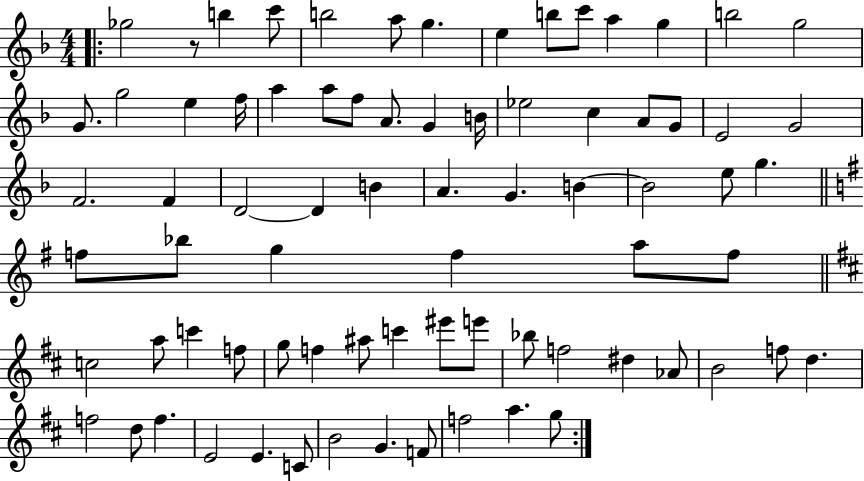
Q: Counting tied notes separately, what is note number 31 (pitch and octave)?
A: F4